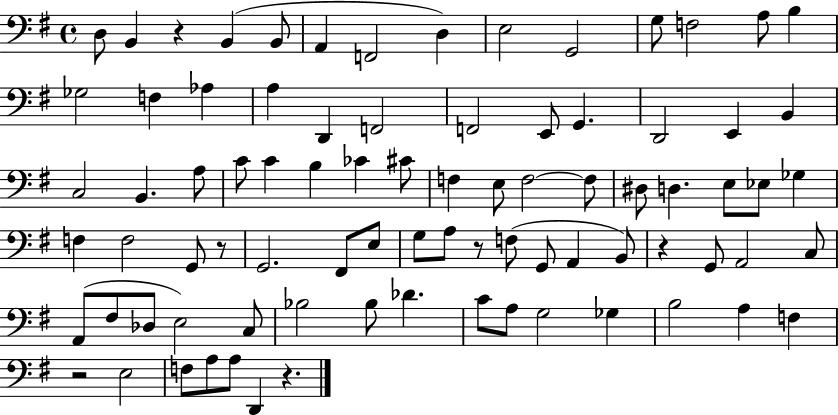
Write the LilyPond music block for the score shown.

{
  \clef bass
  \time 4/4
  \defaultTimeSignature
  \key g \major
  d8 b,4 r4 b,4( b,8 | a,4 f,2 d4) | e2 g,2 | g8 f2 a8 b4 | \break ges2 f4 aes4 | a4 d,4 f,2 | f,2 e,8 g,4. | d,2 e,4 b,4 | \break c2 b,4. a8 | c'8 c'4 b4 ces'4 cis'8 | f4 e8 f2~ f8 | dis8 d4. e8 ees8 ges4 | \break f4 f2 g,8 r8 | g,2. fis,8 e8 | g8 a8 r8 f8( g,8 a,4 b,8) | r4 g,8 a,2 c8 | \break a,8( fis8 des8 e2) c8 | bes2 bes8 des'4. | c'8 a8 g2 ges4 | b2 a4 f4 | \break r2 e2 | f8 a8 a8 d,4 r4. | \bar "|."
}